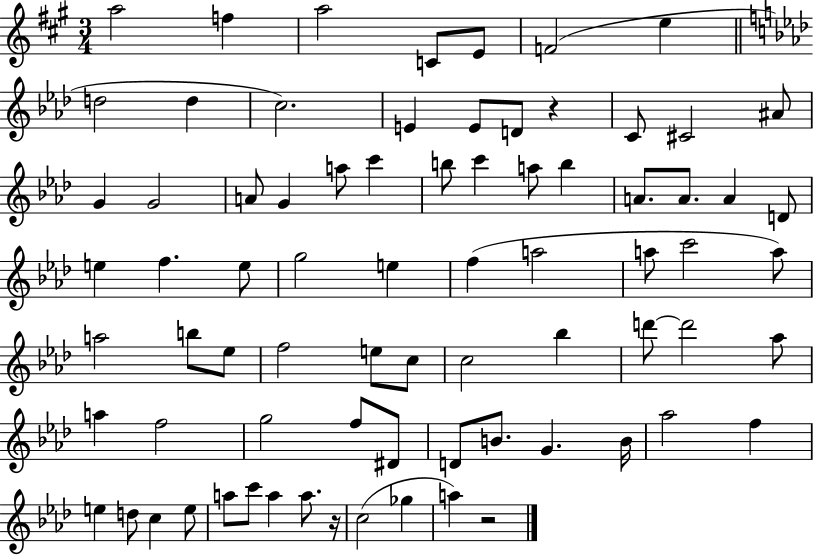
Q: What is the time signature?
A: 3/4